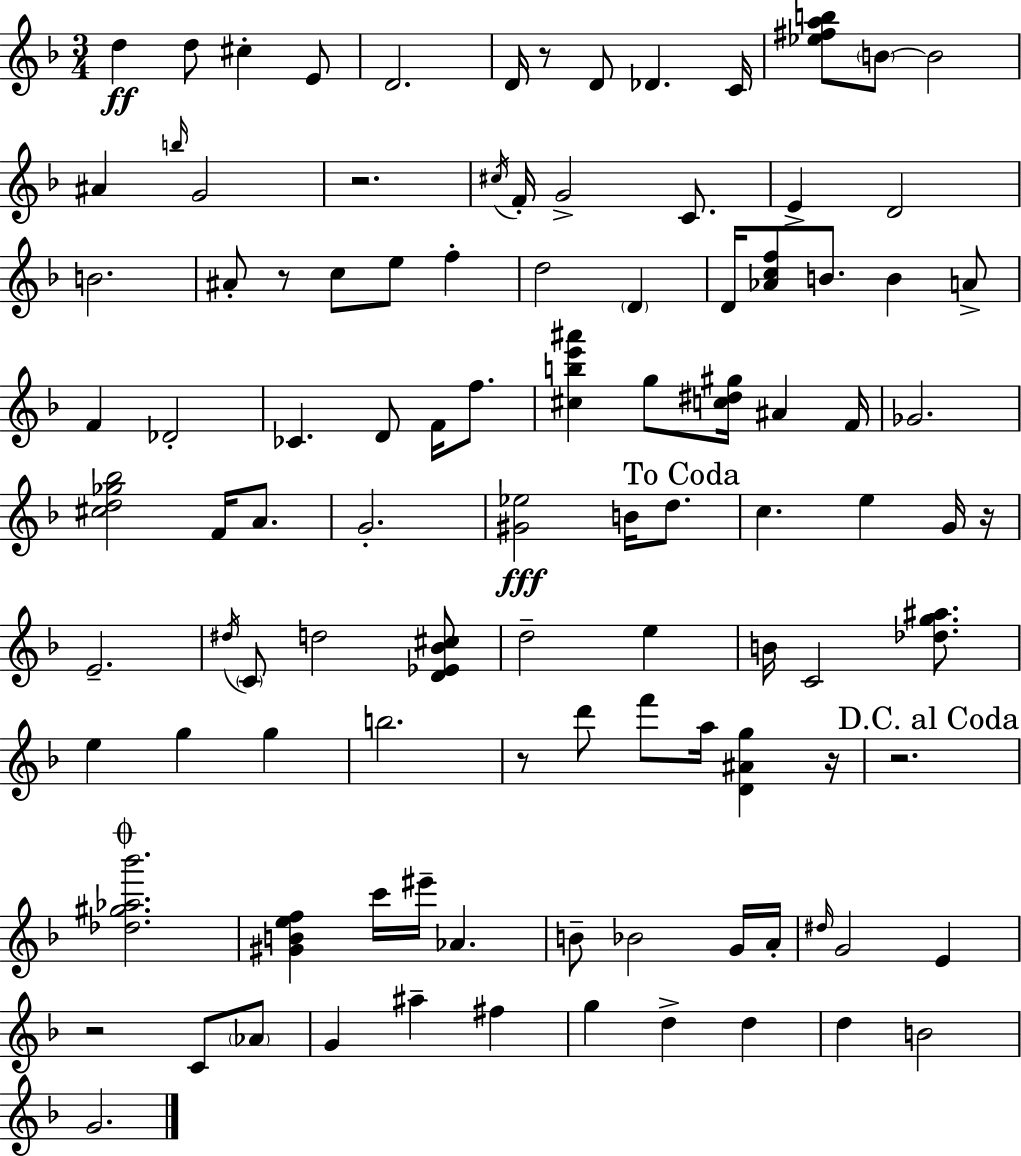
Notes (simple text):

D5/q D5/e C#5/q E4/e D4/h. D4/s R/e D4/e Db4/q. C4/s [Eb5,F#5,A5,B5]/e B4/e B4/h A#4/q {B5/s} G4/h R/h. {C#5/s} F4/s G4/h C4/e. E4/q D4/h B4/h. A#4/e R/e C5/e E5/e F5/q D5/h D4/q D4/s [Ab4,C5,F5]/e B4/e. B4/q A4/e F4/q Db4/h Cb4/q. D4/e F4/s F5/e. [C#5,B5,E6,A#6]/q G5/e [C5,D#5,G#5]/s A#4/q F4/s Gb4/h. [C#5,D5,Gb5,Bb5]/h F4/s A4/e. G4/h. [G#4,Eb5]/h B4/s D5/e. C5/q. E5/q G4/s R/s E4/h. {D#5/s} C4/e D5/h [D4,Eb4,Bb4,C#5]/e D5/h E5/q B4/s C4/h [Db5,G5,A#5]/e. E5/q G5/q G5/q B5/h. R/e D6/e F6/e A5/s [D4,A#4,G5]/q R/s R/h. [Db5,G#5,Ab5,Bb6]/h. [G#4,B4,E5,F5]/q C6/s E#6/s Ab4/q. B4/e Bb4/h G4/s A4/s {D#5/s} G4/h E4/q R/h C4/e Ab4/e G4/q A#5/q F#5/q G5/q D5/q D5/q D5/q B4/h G4/h.